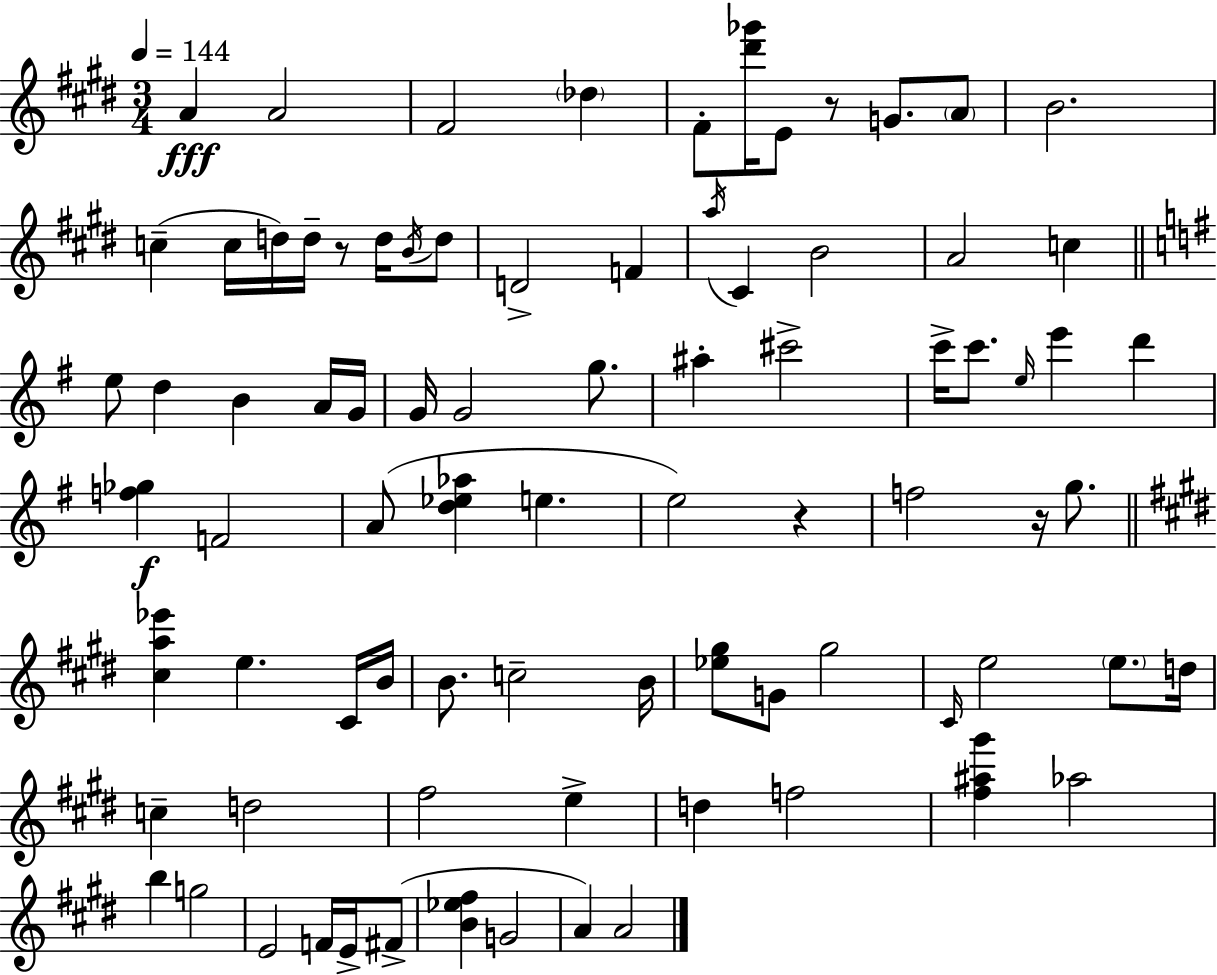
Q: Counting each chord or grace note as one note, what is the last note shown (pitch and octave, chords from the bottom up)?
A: A4